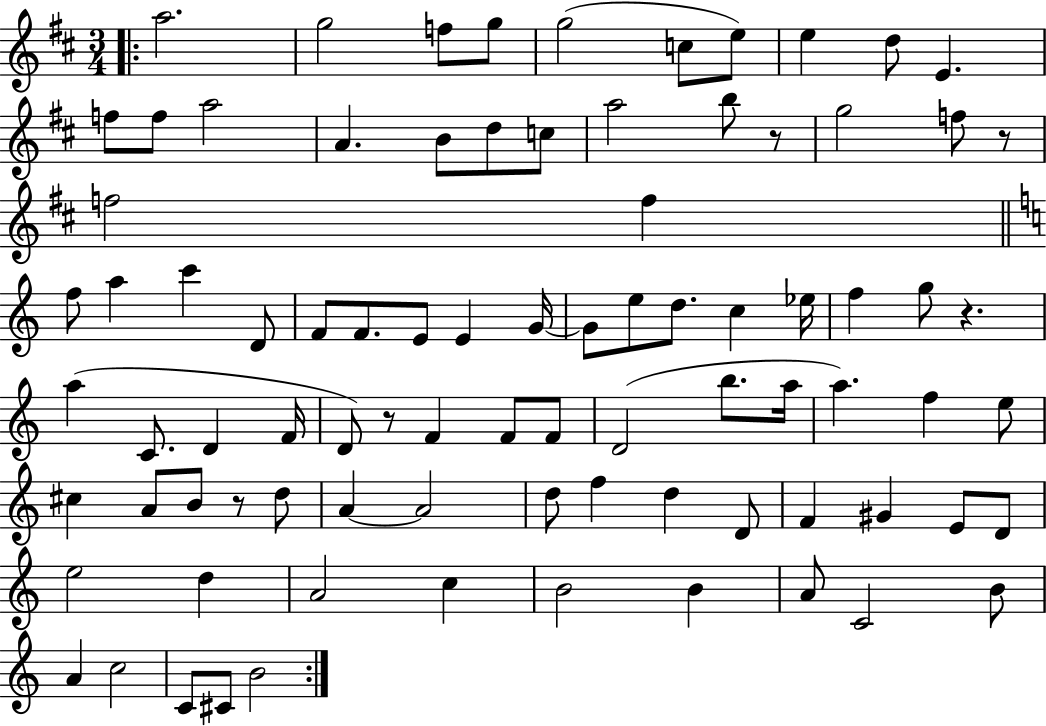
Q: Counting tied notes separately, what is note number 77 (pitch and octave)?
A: A4